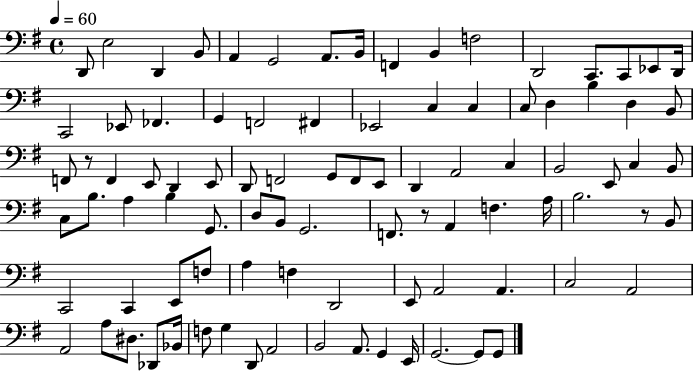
{
  \clef bass
  \time 4/4
  \defaultTimeSignature
  \key g \major
  \tempo 4 = 60
  d,8 e2 d,4 b,8 | a,4 g,2 a,8. b,16 | f,4 b,4 f2 | d,2 c,8. c,8 ees,8 d,16 | \break c,2 ees,8 fes,4. | g,4 f,2 fis,4 | ees,2 c4 c4 | c8 d4 b4 d4 b,8 | \break f,8 r8 f,4 e,8 d,4 e,8 | d,8 f,2 g,8 f,8 e,8 | d,4 a,2 c4 | b,2 e,8 c4 b,8 | \break c8 b8. a4 b4 g,8. | d8 b,8 g,2. | f,8. r8 a,4 f4. a16 | b2. r8 b,8 | \break c,2 c,4 e,8 f8 | a4 f4 d,2 | e,8 a,2 a,4. | c2 a,2 | \break a,2 a8 dis8. des,8 bes,16 | f8 g4 d,8 a,2 | b,2 a,8. g,4 e,16 | g,2.~ g,8 g,8 | \break \bar "|."
}